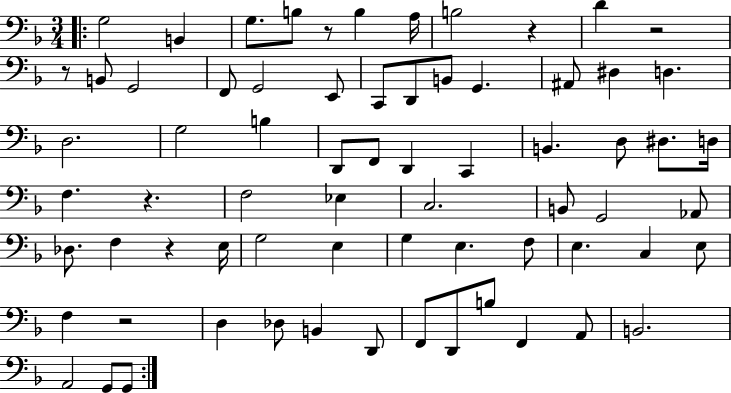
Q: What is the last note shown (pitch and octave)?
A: G2